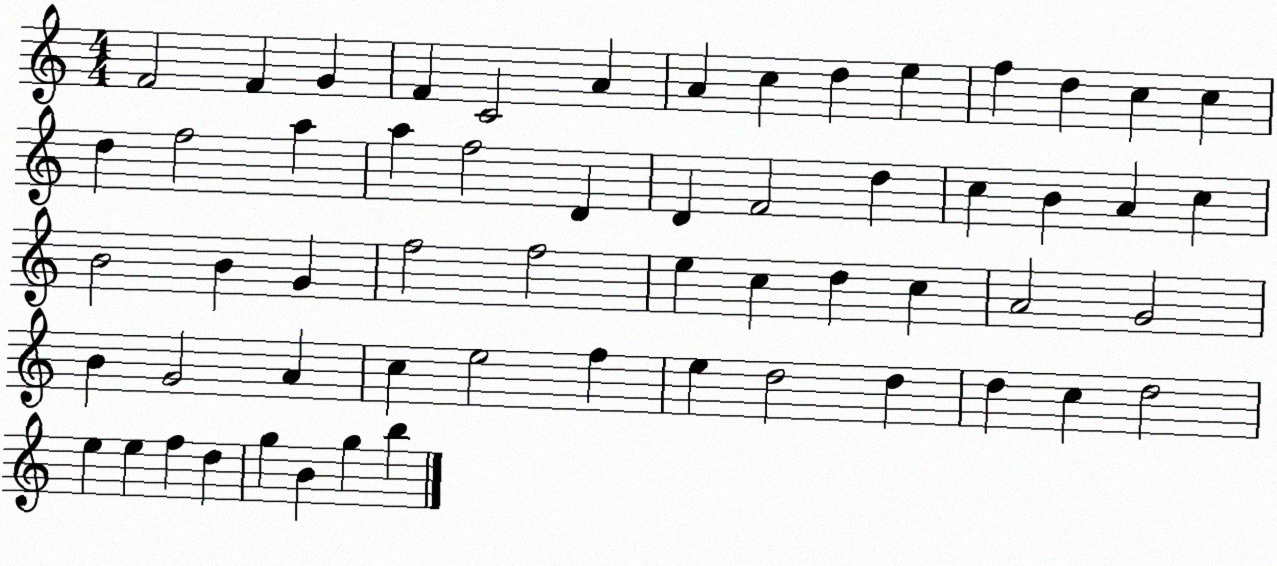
X:1
T:
M:4/4
L:1/8
K:C
F4 F2 G2 | F2 C4 A2 | A2 c2 d2 e2 | f2 d2 c2 c2 |
d2 f4 a2 | a2 f4 D2 | D2 F4 d2 | c2 B2 A2 c2 |
B4 B2 G2 | f4 f4 | e2 c2 d2 c2 | A4 G4 |
B2 G4 A2 | c2 e4 f2 | e2 d4 d2 | d2 c2 d4 |
e2 e2 f2 d2 | g2 B2 g2 b2 |]